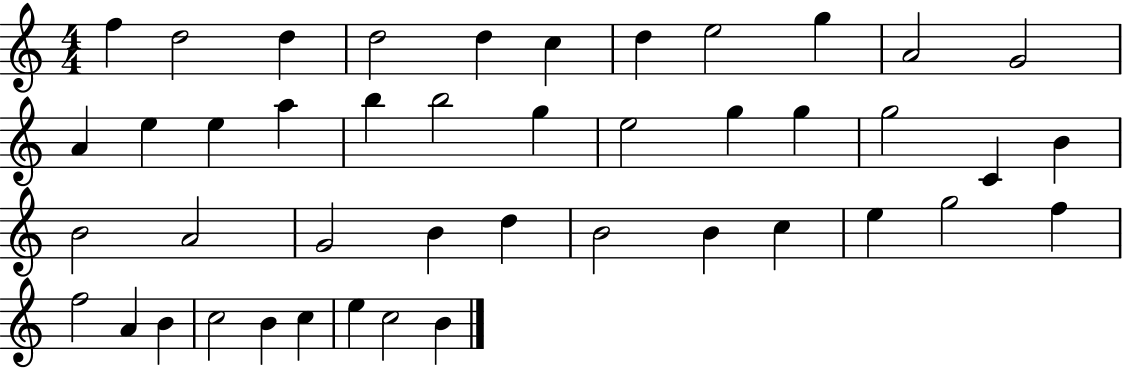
F5/q D5/h D5/q D5/h D5/q C5/q D5/q E5/h G5/q A4/h G4/h A4/q E5/q E5/q A5/q B5/q B5/h G5/q E5/h G5/q G5/q G5/h C4/q B4/q B4/h A4/h G4/h B4/q D5/q B4/h B4/q C5/q E5/q G5/h F5/q F5/h A4/q B4/q C5/h B4/q C5/q E5/q C5/h B4/q